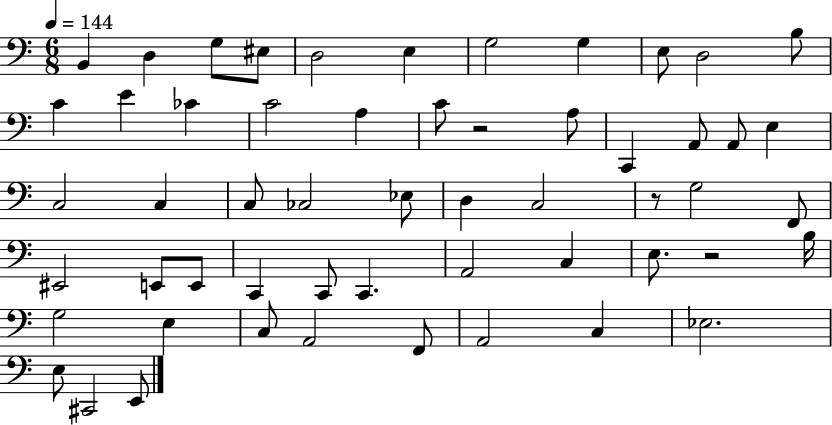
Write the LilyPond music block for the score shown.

{
  \clef bass
  \numericTimeSignature
  \time 6/8
  \key c \major
  \tempo 4 = 144
  b,4 d4 g8 eis8 | d2 e4 | g2 g4 | e8 d2 b8 | \break c'4 e'4 ces'4 | c'2 a4 | c'8 r2 a8 | c,4 a,8 a,8 e4 | \break c2 c4 | c8 ces2 ees8 | d4 c2 | r8 g2 f,8 | \break eis,2 e,8 e,8 | c,4 c,8 c,4. | a,2 c4 | e8. r2 b16 | \break g2 e4 | c8 a,2 f,8 | a,2 c4 | ees2. | \break e8 cis,2 e,8 | \bar "|."
}